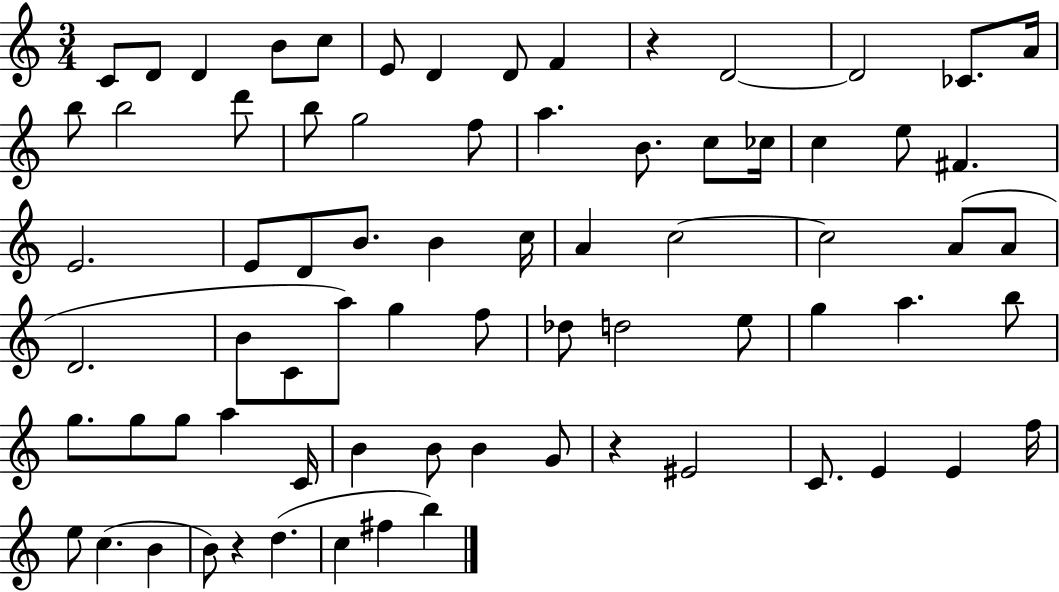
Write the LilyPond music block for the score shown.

{
  \clef treble
  \numericTimeSignature
  \time 3/4
  \key c \major
  c'8 d'8 d'4 b'8 c''8 | e'8 d'4 d'8 f'4 | r4 d'2~ | d'2 ces'8. a'16 | \break b''8 b''2 d'''8 | b''8 g''2 f''8 | a''4. b'8. c''8 ces''16 | c''4 e''8 fis'4. | \break e'2. | e'8 d'8 b'8. b'4 c''16 | a'4 c''2~ | c''2 a'8( a'8 | \break d'2. | b'8 c'8 a''8) g''4 f''8 | des''8 d''2 e''8 | g''4 a''4. b''8 | \break g''8. g''8 g''8 a''4 c'16 | b'4 b'8 b'4 g'8 | r4 eis'2 | c'8. e'4 e'4 f''16 | \break e''8 c''4.( b'4 | b'8) r4 d''4.( | c''4 fis''4 b''4) | \bar "|."
}